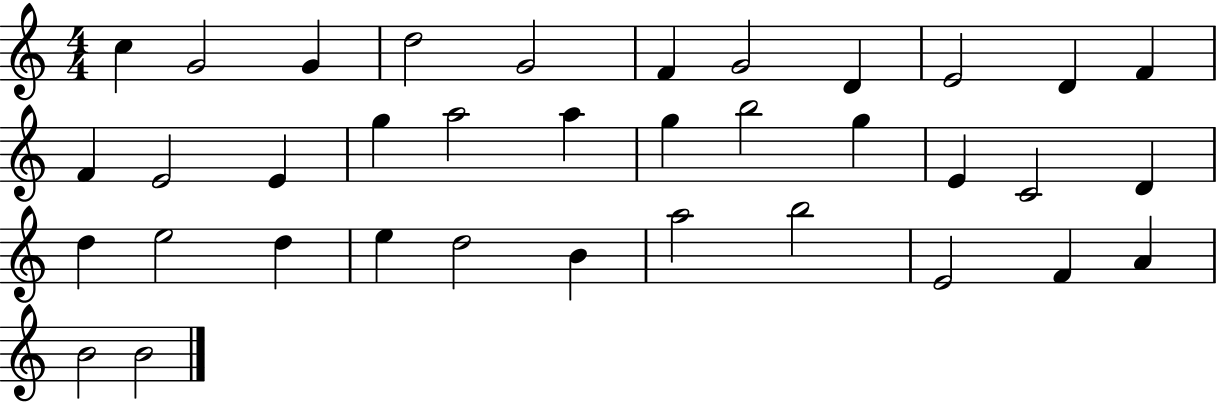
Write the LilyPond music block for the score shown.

{
  \clef treble
  \numericTimeSignature
  \time 4/4
  \key c \major
  c''4 g'2 g'4 | d''2 g'2 | f'4 g'2 d'4 | e'2 d'4 f'4 | \break f'4 e'2 e'4 | g''4 a''2 a''4 | g''4 b''2 g''4 | e'4 c'2 d'4 | \break d''4 e''2 d''4 | e''4 d''2 b'4 | a''2 b''2 | e'2 f'4 a'4 | \break b'2 b'2 | \bar "|."
}